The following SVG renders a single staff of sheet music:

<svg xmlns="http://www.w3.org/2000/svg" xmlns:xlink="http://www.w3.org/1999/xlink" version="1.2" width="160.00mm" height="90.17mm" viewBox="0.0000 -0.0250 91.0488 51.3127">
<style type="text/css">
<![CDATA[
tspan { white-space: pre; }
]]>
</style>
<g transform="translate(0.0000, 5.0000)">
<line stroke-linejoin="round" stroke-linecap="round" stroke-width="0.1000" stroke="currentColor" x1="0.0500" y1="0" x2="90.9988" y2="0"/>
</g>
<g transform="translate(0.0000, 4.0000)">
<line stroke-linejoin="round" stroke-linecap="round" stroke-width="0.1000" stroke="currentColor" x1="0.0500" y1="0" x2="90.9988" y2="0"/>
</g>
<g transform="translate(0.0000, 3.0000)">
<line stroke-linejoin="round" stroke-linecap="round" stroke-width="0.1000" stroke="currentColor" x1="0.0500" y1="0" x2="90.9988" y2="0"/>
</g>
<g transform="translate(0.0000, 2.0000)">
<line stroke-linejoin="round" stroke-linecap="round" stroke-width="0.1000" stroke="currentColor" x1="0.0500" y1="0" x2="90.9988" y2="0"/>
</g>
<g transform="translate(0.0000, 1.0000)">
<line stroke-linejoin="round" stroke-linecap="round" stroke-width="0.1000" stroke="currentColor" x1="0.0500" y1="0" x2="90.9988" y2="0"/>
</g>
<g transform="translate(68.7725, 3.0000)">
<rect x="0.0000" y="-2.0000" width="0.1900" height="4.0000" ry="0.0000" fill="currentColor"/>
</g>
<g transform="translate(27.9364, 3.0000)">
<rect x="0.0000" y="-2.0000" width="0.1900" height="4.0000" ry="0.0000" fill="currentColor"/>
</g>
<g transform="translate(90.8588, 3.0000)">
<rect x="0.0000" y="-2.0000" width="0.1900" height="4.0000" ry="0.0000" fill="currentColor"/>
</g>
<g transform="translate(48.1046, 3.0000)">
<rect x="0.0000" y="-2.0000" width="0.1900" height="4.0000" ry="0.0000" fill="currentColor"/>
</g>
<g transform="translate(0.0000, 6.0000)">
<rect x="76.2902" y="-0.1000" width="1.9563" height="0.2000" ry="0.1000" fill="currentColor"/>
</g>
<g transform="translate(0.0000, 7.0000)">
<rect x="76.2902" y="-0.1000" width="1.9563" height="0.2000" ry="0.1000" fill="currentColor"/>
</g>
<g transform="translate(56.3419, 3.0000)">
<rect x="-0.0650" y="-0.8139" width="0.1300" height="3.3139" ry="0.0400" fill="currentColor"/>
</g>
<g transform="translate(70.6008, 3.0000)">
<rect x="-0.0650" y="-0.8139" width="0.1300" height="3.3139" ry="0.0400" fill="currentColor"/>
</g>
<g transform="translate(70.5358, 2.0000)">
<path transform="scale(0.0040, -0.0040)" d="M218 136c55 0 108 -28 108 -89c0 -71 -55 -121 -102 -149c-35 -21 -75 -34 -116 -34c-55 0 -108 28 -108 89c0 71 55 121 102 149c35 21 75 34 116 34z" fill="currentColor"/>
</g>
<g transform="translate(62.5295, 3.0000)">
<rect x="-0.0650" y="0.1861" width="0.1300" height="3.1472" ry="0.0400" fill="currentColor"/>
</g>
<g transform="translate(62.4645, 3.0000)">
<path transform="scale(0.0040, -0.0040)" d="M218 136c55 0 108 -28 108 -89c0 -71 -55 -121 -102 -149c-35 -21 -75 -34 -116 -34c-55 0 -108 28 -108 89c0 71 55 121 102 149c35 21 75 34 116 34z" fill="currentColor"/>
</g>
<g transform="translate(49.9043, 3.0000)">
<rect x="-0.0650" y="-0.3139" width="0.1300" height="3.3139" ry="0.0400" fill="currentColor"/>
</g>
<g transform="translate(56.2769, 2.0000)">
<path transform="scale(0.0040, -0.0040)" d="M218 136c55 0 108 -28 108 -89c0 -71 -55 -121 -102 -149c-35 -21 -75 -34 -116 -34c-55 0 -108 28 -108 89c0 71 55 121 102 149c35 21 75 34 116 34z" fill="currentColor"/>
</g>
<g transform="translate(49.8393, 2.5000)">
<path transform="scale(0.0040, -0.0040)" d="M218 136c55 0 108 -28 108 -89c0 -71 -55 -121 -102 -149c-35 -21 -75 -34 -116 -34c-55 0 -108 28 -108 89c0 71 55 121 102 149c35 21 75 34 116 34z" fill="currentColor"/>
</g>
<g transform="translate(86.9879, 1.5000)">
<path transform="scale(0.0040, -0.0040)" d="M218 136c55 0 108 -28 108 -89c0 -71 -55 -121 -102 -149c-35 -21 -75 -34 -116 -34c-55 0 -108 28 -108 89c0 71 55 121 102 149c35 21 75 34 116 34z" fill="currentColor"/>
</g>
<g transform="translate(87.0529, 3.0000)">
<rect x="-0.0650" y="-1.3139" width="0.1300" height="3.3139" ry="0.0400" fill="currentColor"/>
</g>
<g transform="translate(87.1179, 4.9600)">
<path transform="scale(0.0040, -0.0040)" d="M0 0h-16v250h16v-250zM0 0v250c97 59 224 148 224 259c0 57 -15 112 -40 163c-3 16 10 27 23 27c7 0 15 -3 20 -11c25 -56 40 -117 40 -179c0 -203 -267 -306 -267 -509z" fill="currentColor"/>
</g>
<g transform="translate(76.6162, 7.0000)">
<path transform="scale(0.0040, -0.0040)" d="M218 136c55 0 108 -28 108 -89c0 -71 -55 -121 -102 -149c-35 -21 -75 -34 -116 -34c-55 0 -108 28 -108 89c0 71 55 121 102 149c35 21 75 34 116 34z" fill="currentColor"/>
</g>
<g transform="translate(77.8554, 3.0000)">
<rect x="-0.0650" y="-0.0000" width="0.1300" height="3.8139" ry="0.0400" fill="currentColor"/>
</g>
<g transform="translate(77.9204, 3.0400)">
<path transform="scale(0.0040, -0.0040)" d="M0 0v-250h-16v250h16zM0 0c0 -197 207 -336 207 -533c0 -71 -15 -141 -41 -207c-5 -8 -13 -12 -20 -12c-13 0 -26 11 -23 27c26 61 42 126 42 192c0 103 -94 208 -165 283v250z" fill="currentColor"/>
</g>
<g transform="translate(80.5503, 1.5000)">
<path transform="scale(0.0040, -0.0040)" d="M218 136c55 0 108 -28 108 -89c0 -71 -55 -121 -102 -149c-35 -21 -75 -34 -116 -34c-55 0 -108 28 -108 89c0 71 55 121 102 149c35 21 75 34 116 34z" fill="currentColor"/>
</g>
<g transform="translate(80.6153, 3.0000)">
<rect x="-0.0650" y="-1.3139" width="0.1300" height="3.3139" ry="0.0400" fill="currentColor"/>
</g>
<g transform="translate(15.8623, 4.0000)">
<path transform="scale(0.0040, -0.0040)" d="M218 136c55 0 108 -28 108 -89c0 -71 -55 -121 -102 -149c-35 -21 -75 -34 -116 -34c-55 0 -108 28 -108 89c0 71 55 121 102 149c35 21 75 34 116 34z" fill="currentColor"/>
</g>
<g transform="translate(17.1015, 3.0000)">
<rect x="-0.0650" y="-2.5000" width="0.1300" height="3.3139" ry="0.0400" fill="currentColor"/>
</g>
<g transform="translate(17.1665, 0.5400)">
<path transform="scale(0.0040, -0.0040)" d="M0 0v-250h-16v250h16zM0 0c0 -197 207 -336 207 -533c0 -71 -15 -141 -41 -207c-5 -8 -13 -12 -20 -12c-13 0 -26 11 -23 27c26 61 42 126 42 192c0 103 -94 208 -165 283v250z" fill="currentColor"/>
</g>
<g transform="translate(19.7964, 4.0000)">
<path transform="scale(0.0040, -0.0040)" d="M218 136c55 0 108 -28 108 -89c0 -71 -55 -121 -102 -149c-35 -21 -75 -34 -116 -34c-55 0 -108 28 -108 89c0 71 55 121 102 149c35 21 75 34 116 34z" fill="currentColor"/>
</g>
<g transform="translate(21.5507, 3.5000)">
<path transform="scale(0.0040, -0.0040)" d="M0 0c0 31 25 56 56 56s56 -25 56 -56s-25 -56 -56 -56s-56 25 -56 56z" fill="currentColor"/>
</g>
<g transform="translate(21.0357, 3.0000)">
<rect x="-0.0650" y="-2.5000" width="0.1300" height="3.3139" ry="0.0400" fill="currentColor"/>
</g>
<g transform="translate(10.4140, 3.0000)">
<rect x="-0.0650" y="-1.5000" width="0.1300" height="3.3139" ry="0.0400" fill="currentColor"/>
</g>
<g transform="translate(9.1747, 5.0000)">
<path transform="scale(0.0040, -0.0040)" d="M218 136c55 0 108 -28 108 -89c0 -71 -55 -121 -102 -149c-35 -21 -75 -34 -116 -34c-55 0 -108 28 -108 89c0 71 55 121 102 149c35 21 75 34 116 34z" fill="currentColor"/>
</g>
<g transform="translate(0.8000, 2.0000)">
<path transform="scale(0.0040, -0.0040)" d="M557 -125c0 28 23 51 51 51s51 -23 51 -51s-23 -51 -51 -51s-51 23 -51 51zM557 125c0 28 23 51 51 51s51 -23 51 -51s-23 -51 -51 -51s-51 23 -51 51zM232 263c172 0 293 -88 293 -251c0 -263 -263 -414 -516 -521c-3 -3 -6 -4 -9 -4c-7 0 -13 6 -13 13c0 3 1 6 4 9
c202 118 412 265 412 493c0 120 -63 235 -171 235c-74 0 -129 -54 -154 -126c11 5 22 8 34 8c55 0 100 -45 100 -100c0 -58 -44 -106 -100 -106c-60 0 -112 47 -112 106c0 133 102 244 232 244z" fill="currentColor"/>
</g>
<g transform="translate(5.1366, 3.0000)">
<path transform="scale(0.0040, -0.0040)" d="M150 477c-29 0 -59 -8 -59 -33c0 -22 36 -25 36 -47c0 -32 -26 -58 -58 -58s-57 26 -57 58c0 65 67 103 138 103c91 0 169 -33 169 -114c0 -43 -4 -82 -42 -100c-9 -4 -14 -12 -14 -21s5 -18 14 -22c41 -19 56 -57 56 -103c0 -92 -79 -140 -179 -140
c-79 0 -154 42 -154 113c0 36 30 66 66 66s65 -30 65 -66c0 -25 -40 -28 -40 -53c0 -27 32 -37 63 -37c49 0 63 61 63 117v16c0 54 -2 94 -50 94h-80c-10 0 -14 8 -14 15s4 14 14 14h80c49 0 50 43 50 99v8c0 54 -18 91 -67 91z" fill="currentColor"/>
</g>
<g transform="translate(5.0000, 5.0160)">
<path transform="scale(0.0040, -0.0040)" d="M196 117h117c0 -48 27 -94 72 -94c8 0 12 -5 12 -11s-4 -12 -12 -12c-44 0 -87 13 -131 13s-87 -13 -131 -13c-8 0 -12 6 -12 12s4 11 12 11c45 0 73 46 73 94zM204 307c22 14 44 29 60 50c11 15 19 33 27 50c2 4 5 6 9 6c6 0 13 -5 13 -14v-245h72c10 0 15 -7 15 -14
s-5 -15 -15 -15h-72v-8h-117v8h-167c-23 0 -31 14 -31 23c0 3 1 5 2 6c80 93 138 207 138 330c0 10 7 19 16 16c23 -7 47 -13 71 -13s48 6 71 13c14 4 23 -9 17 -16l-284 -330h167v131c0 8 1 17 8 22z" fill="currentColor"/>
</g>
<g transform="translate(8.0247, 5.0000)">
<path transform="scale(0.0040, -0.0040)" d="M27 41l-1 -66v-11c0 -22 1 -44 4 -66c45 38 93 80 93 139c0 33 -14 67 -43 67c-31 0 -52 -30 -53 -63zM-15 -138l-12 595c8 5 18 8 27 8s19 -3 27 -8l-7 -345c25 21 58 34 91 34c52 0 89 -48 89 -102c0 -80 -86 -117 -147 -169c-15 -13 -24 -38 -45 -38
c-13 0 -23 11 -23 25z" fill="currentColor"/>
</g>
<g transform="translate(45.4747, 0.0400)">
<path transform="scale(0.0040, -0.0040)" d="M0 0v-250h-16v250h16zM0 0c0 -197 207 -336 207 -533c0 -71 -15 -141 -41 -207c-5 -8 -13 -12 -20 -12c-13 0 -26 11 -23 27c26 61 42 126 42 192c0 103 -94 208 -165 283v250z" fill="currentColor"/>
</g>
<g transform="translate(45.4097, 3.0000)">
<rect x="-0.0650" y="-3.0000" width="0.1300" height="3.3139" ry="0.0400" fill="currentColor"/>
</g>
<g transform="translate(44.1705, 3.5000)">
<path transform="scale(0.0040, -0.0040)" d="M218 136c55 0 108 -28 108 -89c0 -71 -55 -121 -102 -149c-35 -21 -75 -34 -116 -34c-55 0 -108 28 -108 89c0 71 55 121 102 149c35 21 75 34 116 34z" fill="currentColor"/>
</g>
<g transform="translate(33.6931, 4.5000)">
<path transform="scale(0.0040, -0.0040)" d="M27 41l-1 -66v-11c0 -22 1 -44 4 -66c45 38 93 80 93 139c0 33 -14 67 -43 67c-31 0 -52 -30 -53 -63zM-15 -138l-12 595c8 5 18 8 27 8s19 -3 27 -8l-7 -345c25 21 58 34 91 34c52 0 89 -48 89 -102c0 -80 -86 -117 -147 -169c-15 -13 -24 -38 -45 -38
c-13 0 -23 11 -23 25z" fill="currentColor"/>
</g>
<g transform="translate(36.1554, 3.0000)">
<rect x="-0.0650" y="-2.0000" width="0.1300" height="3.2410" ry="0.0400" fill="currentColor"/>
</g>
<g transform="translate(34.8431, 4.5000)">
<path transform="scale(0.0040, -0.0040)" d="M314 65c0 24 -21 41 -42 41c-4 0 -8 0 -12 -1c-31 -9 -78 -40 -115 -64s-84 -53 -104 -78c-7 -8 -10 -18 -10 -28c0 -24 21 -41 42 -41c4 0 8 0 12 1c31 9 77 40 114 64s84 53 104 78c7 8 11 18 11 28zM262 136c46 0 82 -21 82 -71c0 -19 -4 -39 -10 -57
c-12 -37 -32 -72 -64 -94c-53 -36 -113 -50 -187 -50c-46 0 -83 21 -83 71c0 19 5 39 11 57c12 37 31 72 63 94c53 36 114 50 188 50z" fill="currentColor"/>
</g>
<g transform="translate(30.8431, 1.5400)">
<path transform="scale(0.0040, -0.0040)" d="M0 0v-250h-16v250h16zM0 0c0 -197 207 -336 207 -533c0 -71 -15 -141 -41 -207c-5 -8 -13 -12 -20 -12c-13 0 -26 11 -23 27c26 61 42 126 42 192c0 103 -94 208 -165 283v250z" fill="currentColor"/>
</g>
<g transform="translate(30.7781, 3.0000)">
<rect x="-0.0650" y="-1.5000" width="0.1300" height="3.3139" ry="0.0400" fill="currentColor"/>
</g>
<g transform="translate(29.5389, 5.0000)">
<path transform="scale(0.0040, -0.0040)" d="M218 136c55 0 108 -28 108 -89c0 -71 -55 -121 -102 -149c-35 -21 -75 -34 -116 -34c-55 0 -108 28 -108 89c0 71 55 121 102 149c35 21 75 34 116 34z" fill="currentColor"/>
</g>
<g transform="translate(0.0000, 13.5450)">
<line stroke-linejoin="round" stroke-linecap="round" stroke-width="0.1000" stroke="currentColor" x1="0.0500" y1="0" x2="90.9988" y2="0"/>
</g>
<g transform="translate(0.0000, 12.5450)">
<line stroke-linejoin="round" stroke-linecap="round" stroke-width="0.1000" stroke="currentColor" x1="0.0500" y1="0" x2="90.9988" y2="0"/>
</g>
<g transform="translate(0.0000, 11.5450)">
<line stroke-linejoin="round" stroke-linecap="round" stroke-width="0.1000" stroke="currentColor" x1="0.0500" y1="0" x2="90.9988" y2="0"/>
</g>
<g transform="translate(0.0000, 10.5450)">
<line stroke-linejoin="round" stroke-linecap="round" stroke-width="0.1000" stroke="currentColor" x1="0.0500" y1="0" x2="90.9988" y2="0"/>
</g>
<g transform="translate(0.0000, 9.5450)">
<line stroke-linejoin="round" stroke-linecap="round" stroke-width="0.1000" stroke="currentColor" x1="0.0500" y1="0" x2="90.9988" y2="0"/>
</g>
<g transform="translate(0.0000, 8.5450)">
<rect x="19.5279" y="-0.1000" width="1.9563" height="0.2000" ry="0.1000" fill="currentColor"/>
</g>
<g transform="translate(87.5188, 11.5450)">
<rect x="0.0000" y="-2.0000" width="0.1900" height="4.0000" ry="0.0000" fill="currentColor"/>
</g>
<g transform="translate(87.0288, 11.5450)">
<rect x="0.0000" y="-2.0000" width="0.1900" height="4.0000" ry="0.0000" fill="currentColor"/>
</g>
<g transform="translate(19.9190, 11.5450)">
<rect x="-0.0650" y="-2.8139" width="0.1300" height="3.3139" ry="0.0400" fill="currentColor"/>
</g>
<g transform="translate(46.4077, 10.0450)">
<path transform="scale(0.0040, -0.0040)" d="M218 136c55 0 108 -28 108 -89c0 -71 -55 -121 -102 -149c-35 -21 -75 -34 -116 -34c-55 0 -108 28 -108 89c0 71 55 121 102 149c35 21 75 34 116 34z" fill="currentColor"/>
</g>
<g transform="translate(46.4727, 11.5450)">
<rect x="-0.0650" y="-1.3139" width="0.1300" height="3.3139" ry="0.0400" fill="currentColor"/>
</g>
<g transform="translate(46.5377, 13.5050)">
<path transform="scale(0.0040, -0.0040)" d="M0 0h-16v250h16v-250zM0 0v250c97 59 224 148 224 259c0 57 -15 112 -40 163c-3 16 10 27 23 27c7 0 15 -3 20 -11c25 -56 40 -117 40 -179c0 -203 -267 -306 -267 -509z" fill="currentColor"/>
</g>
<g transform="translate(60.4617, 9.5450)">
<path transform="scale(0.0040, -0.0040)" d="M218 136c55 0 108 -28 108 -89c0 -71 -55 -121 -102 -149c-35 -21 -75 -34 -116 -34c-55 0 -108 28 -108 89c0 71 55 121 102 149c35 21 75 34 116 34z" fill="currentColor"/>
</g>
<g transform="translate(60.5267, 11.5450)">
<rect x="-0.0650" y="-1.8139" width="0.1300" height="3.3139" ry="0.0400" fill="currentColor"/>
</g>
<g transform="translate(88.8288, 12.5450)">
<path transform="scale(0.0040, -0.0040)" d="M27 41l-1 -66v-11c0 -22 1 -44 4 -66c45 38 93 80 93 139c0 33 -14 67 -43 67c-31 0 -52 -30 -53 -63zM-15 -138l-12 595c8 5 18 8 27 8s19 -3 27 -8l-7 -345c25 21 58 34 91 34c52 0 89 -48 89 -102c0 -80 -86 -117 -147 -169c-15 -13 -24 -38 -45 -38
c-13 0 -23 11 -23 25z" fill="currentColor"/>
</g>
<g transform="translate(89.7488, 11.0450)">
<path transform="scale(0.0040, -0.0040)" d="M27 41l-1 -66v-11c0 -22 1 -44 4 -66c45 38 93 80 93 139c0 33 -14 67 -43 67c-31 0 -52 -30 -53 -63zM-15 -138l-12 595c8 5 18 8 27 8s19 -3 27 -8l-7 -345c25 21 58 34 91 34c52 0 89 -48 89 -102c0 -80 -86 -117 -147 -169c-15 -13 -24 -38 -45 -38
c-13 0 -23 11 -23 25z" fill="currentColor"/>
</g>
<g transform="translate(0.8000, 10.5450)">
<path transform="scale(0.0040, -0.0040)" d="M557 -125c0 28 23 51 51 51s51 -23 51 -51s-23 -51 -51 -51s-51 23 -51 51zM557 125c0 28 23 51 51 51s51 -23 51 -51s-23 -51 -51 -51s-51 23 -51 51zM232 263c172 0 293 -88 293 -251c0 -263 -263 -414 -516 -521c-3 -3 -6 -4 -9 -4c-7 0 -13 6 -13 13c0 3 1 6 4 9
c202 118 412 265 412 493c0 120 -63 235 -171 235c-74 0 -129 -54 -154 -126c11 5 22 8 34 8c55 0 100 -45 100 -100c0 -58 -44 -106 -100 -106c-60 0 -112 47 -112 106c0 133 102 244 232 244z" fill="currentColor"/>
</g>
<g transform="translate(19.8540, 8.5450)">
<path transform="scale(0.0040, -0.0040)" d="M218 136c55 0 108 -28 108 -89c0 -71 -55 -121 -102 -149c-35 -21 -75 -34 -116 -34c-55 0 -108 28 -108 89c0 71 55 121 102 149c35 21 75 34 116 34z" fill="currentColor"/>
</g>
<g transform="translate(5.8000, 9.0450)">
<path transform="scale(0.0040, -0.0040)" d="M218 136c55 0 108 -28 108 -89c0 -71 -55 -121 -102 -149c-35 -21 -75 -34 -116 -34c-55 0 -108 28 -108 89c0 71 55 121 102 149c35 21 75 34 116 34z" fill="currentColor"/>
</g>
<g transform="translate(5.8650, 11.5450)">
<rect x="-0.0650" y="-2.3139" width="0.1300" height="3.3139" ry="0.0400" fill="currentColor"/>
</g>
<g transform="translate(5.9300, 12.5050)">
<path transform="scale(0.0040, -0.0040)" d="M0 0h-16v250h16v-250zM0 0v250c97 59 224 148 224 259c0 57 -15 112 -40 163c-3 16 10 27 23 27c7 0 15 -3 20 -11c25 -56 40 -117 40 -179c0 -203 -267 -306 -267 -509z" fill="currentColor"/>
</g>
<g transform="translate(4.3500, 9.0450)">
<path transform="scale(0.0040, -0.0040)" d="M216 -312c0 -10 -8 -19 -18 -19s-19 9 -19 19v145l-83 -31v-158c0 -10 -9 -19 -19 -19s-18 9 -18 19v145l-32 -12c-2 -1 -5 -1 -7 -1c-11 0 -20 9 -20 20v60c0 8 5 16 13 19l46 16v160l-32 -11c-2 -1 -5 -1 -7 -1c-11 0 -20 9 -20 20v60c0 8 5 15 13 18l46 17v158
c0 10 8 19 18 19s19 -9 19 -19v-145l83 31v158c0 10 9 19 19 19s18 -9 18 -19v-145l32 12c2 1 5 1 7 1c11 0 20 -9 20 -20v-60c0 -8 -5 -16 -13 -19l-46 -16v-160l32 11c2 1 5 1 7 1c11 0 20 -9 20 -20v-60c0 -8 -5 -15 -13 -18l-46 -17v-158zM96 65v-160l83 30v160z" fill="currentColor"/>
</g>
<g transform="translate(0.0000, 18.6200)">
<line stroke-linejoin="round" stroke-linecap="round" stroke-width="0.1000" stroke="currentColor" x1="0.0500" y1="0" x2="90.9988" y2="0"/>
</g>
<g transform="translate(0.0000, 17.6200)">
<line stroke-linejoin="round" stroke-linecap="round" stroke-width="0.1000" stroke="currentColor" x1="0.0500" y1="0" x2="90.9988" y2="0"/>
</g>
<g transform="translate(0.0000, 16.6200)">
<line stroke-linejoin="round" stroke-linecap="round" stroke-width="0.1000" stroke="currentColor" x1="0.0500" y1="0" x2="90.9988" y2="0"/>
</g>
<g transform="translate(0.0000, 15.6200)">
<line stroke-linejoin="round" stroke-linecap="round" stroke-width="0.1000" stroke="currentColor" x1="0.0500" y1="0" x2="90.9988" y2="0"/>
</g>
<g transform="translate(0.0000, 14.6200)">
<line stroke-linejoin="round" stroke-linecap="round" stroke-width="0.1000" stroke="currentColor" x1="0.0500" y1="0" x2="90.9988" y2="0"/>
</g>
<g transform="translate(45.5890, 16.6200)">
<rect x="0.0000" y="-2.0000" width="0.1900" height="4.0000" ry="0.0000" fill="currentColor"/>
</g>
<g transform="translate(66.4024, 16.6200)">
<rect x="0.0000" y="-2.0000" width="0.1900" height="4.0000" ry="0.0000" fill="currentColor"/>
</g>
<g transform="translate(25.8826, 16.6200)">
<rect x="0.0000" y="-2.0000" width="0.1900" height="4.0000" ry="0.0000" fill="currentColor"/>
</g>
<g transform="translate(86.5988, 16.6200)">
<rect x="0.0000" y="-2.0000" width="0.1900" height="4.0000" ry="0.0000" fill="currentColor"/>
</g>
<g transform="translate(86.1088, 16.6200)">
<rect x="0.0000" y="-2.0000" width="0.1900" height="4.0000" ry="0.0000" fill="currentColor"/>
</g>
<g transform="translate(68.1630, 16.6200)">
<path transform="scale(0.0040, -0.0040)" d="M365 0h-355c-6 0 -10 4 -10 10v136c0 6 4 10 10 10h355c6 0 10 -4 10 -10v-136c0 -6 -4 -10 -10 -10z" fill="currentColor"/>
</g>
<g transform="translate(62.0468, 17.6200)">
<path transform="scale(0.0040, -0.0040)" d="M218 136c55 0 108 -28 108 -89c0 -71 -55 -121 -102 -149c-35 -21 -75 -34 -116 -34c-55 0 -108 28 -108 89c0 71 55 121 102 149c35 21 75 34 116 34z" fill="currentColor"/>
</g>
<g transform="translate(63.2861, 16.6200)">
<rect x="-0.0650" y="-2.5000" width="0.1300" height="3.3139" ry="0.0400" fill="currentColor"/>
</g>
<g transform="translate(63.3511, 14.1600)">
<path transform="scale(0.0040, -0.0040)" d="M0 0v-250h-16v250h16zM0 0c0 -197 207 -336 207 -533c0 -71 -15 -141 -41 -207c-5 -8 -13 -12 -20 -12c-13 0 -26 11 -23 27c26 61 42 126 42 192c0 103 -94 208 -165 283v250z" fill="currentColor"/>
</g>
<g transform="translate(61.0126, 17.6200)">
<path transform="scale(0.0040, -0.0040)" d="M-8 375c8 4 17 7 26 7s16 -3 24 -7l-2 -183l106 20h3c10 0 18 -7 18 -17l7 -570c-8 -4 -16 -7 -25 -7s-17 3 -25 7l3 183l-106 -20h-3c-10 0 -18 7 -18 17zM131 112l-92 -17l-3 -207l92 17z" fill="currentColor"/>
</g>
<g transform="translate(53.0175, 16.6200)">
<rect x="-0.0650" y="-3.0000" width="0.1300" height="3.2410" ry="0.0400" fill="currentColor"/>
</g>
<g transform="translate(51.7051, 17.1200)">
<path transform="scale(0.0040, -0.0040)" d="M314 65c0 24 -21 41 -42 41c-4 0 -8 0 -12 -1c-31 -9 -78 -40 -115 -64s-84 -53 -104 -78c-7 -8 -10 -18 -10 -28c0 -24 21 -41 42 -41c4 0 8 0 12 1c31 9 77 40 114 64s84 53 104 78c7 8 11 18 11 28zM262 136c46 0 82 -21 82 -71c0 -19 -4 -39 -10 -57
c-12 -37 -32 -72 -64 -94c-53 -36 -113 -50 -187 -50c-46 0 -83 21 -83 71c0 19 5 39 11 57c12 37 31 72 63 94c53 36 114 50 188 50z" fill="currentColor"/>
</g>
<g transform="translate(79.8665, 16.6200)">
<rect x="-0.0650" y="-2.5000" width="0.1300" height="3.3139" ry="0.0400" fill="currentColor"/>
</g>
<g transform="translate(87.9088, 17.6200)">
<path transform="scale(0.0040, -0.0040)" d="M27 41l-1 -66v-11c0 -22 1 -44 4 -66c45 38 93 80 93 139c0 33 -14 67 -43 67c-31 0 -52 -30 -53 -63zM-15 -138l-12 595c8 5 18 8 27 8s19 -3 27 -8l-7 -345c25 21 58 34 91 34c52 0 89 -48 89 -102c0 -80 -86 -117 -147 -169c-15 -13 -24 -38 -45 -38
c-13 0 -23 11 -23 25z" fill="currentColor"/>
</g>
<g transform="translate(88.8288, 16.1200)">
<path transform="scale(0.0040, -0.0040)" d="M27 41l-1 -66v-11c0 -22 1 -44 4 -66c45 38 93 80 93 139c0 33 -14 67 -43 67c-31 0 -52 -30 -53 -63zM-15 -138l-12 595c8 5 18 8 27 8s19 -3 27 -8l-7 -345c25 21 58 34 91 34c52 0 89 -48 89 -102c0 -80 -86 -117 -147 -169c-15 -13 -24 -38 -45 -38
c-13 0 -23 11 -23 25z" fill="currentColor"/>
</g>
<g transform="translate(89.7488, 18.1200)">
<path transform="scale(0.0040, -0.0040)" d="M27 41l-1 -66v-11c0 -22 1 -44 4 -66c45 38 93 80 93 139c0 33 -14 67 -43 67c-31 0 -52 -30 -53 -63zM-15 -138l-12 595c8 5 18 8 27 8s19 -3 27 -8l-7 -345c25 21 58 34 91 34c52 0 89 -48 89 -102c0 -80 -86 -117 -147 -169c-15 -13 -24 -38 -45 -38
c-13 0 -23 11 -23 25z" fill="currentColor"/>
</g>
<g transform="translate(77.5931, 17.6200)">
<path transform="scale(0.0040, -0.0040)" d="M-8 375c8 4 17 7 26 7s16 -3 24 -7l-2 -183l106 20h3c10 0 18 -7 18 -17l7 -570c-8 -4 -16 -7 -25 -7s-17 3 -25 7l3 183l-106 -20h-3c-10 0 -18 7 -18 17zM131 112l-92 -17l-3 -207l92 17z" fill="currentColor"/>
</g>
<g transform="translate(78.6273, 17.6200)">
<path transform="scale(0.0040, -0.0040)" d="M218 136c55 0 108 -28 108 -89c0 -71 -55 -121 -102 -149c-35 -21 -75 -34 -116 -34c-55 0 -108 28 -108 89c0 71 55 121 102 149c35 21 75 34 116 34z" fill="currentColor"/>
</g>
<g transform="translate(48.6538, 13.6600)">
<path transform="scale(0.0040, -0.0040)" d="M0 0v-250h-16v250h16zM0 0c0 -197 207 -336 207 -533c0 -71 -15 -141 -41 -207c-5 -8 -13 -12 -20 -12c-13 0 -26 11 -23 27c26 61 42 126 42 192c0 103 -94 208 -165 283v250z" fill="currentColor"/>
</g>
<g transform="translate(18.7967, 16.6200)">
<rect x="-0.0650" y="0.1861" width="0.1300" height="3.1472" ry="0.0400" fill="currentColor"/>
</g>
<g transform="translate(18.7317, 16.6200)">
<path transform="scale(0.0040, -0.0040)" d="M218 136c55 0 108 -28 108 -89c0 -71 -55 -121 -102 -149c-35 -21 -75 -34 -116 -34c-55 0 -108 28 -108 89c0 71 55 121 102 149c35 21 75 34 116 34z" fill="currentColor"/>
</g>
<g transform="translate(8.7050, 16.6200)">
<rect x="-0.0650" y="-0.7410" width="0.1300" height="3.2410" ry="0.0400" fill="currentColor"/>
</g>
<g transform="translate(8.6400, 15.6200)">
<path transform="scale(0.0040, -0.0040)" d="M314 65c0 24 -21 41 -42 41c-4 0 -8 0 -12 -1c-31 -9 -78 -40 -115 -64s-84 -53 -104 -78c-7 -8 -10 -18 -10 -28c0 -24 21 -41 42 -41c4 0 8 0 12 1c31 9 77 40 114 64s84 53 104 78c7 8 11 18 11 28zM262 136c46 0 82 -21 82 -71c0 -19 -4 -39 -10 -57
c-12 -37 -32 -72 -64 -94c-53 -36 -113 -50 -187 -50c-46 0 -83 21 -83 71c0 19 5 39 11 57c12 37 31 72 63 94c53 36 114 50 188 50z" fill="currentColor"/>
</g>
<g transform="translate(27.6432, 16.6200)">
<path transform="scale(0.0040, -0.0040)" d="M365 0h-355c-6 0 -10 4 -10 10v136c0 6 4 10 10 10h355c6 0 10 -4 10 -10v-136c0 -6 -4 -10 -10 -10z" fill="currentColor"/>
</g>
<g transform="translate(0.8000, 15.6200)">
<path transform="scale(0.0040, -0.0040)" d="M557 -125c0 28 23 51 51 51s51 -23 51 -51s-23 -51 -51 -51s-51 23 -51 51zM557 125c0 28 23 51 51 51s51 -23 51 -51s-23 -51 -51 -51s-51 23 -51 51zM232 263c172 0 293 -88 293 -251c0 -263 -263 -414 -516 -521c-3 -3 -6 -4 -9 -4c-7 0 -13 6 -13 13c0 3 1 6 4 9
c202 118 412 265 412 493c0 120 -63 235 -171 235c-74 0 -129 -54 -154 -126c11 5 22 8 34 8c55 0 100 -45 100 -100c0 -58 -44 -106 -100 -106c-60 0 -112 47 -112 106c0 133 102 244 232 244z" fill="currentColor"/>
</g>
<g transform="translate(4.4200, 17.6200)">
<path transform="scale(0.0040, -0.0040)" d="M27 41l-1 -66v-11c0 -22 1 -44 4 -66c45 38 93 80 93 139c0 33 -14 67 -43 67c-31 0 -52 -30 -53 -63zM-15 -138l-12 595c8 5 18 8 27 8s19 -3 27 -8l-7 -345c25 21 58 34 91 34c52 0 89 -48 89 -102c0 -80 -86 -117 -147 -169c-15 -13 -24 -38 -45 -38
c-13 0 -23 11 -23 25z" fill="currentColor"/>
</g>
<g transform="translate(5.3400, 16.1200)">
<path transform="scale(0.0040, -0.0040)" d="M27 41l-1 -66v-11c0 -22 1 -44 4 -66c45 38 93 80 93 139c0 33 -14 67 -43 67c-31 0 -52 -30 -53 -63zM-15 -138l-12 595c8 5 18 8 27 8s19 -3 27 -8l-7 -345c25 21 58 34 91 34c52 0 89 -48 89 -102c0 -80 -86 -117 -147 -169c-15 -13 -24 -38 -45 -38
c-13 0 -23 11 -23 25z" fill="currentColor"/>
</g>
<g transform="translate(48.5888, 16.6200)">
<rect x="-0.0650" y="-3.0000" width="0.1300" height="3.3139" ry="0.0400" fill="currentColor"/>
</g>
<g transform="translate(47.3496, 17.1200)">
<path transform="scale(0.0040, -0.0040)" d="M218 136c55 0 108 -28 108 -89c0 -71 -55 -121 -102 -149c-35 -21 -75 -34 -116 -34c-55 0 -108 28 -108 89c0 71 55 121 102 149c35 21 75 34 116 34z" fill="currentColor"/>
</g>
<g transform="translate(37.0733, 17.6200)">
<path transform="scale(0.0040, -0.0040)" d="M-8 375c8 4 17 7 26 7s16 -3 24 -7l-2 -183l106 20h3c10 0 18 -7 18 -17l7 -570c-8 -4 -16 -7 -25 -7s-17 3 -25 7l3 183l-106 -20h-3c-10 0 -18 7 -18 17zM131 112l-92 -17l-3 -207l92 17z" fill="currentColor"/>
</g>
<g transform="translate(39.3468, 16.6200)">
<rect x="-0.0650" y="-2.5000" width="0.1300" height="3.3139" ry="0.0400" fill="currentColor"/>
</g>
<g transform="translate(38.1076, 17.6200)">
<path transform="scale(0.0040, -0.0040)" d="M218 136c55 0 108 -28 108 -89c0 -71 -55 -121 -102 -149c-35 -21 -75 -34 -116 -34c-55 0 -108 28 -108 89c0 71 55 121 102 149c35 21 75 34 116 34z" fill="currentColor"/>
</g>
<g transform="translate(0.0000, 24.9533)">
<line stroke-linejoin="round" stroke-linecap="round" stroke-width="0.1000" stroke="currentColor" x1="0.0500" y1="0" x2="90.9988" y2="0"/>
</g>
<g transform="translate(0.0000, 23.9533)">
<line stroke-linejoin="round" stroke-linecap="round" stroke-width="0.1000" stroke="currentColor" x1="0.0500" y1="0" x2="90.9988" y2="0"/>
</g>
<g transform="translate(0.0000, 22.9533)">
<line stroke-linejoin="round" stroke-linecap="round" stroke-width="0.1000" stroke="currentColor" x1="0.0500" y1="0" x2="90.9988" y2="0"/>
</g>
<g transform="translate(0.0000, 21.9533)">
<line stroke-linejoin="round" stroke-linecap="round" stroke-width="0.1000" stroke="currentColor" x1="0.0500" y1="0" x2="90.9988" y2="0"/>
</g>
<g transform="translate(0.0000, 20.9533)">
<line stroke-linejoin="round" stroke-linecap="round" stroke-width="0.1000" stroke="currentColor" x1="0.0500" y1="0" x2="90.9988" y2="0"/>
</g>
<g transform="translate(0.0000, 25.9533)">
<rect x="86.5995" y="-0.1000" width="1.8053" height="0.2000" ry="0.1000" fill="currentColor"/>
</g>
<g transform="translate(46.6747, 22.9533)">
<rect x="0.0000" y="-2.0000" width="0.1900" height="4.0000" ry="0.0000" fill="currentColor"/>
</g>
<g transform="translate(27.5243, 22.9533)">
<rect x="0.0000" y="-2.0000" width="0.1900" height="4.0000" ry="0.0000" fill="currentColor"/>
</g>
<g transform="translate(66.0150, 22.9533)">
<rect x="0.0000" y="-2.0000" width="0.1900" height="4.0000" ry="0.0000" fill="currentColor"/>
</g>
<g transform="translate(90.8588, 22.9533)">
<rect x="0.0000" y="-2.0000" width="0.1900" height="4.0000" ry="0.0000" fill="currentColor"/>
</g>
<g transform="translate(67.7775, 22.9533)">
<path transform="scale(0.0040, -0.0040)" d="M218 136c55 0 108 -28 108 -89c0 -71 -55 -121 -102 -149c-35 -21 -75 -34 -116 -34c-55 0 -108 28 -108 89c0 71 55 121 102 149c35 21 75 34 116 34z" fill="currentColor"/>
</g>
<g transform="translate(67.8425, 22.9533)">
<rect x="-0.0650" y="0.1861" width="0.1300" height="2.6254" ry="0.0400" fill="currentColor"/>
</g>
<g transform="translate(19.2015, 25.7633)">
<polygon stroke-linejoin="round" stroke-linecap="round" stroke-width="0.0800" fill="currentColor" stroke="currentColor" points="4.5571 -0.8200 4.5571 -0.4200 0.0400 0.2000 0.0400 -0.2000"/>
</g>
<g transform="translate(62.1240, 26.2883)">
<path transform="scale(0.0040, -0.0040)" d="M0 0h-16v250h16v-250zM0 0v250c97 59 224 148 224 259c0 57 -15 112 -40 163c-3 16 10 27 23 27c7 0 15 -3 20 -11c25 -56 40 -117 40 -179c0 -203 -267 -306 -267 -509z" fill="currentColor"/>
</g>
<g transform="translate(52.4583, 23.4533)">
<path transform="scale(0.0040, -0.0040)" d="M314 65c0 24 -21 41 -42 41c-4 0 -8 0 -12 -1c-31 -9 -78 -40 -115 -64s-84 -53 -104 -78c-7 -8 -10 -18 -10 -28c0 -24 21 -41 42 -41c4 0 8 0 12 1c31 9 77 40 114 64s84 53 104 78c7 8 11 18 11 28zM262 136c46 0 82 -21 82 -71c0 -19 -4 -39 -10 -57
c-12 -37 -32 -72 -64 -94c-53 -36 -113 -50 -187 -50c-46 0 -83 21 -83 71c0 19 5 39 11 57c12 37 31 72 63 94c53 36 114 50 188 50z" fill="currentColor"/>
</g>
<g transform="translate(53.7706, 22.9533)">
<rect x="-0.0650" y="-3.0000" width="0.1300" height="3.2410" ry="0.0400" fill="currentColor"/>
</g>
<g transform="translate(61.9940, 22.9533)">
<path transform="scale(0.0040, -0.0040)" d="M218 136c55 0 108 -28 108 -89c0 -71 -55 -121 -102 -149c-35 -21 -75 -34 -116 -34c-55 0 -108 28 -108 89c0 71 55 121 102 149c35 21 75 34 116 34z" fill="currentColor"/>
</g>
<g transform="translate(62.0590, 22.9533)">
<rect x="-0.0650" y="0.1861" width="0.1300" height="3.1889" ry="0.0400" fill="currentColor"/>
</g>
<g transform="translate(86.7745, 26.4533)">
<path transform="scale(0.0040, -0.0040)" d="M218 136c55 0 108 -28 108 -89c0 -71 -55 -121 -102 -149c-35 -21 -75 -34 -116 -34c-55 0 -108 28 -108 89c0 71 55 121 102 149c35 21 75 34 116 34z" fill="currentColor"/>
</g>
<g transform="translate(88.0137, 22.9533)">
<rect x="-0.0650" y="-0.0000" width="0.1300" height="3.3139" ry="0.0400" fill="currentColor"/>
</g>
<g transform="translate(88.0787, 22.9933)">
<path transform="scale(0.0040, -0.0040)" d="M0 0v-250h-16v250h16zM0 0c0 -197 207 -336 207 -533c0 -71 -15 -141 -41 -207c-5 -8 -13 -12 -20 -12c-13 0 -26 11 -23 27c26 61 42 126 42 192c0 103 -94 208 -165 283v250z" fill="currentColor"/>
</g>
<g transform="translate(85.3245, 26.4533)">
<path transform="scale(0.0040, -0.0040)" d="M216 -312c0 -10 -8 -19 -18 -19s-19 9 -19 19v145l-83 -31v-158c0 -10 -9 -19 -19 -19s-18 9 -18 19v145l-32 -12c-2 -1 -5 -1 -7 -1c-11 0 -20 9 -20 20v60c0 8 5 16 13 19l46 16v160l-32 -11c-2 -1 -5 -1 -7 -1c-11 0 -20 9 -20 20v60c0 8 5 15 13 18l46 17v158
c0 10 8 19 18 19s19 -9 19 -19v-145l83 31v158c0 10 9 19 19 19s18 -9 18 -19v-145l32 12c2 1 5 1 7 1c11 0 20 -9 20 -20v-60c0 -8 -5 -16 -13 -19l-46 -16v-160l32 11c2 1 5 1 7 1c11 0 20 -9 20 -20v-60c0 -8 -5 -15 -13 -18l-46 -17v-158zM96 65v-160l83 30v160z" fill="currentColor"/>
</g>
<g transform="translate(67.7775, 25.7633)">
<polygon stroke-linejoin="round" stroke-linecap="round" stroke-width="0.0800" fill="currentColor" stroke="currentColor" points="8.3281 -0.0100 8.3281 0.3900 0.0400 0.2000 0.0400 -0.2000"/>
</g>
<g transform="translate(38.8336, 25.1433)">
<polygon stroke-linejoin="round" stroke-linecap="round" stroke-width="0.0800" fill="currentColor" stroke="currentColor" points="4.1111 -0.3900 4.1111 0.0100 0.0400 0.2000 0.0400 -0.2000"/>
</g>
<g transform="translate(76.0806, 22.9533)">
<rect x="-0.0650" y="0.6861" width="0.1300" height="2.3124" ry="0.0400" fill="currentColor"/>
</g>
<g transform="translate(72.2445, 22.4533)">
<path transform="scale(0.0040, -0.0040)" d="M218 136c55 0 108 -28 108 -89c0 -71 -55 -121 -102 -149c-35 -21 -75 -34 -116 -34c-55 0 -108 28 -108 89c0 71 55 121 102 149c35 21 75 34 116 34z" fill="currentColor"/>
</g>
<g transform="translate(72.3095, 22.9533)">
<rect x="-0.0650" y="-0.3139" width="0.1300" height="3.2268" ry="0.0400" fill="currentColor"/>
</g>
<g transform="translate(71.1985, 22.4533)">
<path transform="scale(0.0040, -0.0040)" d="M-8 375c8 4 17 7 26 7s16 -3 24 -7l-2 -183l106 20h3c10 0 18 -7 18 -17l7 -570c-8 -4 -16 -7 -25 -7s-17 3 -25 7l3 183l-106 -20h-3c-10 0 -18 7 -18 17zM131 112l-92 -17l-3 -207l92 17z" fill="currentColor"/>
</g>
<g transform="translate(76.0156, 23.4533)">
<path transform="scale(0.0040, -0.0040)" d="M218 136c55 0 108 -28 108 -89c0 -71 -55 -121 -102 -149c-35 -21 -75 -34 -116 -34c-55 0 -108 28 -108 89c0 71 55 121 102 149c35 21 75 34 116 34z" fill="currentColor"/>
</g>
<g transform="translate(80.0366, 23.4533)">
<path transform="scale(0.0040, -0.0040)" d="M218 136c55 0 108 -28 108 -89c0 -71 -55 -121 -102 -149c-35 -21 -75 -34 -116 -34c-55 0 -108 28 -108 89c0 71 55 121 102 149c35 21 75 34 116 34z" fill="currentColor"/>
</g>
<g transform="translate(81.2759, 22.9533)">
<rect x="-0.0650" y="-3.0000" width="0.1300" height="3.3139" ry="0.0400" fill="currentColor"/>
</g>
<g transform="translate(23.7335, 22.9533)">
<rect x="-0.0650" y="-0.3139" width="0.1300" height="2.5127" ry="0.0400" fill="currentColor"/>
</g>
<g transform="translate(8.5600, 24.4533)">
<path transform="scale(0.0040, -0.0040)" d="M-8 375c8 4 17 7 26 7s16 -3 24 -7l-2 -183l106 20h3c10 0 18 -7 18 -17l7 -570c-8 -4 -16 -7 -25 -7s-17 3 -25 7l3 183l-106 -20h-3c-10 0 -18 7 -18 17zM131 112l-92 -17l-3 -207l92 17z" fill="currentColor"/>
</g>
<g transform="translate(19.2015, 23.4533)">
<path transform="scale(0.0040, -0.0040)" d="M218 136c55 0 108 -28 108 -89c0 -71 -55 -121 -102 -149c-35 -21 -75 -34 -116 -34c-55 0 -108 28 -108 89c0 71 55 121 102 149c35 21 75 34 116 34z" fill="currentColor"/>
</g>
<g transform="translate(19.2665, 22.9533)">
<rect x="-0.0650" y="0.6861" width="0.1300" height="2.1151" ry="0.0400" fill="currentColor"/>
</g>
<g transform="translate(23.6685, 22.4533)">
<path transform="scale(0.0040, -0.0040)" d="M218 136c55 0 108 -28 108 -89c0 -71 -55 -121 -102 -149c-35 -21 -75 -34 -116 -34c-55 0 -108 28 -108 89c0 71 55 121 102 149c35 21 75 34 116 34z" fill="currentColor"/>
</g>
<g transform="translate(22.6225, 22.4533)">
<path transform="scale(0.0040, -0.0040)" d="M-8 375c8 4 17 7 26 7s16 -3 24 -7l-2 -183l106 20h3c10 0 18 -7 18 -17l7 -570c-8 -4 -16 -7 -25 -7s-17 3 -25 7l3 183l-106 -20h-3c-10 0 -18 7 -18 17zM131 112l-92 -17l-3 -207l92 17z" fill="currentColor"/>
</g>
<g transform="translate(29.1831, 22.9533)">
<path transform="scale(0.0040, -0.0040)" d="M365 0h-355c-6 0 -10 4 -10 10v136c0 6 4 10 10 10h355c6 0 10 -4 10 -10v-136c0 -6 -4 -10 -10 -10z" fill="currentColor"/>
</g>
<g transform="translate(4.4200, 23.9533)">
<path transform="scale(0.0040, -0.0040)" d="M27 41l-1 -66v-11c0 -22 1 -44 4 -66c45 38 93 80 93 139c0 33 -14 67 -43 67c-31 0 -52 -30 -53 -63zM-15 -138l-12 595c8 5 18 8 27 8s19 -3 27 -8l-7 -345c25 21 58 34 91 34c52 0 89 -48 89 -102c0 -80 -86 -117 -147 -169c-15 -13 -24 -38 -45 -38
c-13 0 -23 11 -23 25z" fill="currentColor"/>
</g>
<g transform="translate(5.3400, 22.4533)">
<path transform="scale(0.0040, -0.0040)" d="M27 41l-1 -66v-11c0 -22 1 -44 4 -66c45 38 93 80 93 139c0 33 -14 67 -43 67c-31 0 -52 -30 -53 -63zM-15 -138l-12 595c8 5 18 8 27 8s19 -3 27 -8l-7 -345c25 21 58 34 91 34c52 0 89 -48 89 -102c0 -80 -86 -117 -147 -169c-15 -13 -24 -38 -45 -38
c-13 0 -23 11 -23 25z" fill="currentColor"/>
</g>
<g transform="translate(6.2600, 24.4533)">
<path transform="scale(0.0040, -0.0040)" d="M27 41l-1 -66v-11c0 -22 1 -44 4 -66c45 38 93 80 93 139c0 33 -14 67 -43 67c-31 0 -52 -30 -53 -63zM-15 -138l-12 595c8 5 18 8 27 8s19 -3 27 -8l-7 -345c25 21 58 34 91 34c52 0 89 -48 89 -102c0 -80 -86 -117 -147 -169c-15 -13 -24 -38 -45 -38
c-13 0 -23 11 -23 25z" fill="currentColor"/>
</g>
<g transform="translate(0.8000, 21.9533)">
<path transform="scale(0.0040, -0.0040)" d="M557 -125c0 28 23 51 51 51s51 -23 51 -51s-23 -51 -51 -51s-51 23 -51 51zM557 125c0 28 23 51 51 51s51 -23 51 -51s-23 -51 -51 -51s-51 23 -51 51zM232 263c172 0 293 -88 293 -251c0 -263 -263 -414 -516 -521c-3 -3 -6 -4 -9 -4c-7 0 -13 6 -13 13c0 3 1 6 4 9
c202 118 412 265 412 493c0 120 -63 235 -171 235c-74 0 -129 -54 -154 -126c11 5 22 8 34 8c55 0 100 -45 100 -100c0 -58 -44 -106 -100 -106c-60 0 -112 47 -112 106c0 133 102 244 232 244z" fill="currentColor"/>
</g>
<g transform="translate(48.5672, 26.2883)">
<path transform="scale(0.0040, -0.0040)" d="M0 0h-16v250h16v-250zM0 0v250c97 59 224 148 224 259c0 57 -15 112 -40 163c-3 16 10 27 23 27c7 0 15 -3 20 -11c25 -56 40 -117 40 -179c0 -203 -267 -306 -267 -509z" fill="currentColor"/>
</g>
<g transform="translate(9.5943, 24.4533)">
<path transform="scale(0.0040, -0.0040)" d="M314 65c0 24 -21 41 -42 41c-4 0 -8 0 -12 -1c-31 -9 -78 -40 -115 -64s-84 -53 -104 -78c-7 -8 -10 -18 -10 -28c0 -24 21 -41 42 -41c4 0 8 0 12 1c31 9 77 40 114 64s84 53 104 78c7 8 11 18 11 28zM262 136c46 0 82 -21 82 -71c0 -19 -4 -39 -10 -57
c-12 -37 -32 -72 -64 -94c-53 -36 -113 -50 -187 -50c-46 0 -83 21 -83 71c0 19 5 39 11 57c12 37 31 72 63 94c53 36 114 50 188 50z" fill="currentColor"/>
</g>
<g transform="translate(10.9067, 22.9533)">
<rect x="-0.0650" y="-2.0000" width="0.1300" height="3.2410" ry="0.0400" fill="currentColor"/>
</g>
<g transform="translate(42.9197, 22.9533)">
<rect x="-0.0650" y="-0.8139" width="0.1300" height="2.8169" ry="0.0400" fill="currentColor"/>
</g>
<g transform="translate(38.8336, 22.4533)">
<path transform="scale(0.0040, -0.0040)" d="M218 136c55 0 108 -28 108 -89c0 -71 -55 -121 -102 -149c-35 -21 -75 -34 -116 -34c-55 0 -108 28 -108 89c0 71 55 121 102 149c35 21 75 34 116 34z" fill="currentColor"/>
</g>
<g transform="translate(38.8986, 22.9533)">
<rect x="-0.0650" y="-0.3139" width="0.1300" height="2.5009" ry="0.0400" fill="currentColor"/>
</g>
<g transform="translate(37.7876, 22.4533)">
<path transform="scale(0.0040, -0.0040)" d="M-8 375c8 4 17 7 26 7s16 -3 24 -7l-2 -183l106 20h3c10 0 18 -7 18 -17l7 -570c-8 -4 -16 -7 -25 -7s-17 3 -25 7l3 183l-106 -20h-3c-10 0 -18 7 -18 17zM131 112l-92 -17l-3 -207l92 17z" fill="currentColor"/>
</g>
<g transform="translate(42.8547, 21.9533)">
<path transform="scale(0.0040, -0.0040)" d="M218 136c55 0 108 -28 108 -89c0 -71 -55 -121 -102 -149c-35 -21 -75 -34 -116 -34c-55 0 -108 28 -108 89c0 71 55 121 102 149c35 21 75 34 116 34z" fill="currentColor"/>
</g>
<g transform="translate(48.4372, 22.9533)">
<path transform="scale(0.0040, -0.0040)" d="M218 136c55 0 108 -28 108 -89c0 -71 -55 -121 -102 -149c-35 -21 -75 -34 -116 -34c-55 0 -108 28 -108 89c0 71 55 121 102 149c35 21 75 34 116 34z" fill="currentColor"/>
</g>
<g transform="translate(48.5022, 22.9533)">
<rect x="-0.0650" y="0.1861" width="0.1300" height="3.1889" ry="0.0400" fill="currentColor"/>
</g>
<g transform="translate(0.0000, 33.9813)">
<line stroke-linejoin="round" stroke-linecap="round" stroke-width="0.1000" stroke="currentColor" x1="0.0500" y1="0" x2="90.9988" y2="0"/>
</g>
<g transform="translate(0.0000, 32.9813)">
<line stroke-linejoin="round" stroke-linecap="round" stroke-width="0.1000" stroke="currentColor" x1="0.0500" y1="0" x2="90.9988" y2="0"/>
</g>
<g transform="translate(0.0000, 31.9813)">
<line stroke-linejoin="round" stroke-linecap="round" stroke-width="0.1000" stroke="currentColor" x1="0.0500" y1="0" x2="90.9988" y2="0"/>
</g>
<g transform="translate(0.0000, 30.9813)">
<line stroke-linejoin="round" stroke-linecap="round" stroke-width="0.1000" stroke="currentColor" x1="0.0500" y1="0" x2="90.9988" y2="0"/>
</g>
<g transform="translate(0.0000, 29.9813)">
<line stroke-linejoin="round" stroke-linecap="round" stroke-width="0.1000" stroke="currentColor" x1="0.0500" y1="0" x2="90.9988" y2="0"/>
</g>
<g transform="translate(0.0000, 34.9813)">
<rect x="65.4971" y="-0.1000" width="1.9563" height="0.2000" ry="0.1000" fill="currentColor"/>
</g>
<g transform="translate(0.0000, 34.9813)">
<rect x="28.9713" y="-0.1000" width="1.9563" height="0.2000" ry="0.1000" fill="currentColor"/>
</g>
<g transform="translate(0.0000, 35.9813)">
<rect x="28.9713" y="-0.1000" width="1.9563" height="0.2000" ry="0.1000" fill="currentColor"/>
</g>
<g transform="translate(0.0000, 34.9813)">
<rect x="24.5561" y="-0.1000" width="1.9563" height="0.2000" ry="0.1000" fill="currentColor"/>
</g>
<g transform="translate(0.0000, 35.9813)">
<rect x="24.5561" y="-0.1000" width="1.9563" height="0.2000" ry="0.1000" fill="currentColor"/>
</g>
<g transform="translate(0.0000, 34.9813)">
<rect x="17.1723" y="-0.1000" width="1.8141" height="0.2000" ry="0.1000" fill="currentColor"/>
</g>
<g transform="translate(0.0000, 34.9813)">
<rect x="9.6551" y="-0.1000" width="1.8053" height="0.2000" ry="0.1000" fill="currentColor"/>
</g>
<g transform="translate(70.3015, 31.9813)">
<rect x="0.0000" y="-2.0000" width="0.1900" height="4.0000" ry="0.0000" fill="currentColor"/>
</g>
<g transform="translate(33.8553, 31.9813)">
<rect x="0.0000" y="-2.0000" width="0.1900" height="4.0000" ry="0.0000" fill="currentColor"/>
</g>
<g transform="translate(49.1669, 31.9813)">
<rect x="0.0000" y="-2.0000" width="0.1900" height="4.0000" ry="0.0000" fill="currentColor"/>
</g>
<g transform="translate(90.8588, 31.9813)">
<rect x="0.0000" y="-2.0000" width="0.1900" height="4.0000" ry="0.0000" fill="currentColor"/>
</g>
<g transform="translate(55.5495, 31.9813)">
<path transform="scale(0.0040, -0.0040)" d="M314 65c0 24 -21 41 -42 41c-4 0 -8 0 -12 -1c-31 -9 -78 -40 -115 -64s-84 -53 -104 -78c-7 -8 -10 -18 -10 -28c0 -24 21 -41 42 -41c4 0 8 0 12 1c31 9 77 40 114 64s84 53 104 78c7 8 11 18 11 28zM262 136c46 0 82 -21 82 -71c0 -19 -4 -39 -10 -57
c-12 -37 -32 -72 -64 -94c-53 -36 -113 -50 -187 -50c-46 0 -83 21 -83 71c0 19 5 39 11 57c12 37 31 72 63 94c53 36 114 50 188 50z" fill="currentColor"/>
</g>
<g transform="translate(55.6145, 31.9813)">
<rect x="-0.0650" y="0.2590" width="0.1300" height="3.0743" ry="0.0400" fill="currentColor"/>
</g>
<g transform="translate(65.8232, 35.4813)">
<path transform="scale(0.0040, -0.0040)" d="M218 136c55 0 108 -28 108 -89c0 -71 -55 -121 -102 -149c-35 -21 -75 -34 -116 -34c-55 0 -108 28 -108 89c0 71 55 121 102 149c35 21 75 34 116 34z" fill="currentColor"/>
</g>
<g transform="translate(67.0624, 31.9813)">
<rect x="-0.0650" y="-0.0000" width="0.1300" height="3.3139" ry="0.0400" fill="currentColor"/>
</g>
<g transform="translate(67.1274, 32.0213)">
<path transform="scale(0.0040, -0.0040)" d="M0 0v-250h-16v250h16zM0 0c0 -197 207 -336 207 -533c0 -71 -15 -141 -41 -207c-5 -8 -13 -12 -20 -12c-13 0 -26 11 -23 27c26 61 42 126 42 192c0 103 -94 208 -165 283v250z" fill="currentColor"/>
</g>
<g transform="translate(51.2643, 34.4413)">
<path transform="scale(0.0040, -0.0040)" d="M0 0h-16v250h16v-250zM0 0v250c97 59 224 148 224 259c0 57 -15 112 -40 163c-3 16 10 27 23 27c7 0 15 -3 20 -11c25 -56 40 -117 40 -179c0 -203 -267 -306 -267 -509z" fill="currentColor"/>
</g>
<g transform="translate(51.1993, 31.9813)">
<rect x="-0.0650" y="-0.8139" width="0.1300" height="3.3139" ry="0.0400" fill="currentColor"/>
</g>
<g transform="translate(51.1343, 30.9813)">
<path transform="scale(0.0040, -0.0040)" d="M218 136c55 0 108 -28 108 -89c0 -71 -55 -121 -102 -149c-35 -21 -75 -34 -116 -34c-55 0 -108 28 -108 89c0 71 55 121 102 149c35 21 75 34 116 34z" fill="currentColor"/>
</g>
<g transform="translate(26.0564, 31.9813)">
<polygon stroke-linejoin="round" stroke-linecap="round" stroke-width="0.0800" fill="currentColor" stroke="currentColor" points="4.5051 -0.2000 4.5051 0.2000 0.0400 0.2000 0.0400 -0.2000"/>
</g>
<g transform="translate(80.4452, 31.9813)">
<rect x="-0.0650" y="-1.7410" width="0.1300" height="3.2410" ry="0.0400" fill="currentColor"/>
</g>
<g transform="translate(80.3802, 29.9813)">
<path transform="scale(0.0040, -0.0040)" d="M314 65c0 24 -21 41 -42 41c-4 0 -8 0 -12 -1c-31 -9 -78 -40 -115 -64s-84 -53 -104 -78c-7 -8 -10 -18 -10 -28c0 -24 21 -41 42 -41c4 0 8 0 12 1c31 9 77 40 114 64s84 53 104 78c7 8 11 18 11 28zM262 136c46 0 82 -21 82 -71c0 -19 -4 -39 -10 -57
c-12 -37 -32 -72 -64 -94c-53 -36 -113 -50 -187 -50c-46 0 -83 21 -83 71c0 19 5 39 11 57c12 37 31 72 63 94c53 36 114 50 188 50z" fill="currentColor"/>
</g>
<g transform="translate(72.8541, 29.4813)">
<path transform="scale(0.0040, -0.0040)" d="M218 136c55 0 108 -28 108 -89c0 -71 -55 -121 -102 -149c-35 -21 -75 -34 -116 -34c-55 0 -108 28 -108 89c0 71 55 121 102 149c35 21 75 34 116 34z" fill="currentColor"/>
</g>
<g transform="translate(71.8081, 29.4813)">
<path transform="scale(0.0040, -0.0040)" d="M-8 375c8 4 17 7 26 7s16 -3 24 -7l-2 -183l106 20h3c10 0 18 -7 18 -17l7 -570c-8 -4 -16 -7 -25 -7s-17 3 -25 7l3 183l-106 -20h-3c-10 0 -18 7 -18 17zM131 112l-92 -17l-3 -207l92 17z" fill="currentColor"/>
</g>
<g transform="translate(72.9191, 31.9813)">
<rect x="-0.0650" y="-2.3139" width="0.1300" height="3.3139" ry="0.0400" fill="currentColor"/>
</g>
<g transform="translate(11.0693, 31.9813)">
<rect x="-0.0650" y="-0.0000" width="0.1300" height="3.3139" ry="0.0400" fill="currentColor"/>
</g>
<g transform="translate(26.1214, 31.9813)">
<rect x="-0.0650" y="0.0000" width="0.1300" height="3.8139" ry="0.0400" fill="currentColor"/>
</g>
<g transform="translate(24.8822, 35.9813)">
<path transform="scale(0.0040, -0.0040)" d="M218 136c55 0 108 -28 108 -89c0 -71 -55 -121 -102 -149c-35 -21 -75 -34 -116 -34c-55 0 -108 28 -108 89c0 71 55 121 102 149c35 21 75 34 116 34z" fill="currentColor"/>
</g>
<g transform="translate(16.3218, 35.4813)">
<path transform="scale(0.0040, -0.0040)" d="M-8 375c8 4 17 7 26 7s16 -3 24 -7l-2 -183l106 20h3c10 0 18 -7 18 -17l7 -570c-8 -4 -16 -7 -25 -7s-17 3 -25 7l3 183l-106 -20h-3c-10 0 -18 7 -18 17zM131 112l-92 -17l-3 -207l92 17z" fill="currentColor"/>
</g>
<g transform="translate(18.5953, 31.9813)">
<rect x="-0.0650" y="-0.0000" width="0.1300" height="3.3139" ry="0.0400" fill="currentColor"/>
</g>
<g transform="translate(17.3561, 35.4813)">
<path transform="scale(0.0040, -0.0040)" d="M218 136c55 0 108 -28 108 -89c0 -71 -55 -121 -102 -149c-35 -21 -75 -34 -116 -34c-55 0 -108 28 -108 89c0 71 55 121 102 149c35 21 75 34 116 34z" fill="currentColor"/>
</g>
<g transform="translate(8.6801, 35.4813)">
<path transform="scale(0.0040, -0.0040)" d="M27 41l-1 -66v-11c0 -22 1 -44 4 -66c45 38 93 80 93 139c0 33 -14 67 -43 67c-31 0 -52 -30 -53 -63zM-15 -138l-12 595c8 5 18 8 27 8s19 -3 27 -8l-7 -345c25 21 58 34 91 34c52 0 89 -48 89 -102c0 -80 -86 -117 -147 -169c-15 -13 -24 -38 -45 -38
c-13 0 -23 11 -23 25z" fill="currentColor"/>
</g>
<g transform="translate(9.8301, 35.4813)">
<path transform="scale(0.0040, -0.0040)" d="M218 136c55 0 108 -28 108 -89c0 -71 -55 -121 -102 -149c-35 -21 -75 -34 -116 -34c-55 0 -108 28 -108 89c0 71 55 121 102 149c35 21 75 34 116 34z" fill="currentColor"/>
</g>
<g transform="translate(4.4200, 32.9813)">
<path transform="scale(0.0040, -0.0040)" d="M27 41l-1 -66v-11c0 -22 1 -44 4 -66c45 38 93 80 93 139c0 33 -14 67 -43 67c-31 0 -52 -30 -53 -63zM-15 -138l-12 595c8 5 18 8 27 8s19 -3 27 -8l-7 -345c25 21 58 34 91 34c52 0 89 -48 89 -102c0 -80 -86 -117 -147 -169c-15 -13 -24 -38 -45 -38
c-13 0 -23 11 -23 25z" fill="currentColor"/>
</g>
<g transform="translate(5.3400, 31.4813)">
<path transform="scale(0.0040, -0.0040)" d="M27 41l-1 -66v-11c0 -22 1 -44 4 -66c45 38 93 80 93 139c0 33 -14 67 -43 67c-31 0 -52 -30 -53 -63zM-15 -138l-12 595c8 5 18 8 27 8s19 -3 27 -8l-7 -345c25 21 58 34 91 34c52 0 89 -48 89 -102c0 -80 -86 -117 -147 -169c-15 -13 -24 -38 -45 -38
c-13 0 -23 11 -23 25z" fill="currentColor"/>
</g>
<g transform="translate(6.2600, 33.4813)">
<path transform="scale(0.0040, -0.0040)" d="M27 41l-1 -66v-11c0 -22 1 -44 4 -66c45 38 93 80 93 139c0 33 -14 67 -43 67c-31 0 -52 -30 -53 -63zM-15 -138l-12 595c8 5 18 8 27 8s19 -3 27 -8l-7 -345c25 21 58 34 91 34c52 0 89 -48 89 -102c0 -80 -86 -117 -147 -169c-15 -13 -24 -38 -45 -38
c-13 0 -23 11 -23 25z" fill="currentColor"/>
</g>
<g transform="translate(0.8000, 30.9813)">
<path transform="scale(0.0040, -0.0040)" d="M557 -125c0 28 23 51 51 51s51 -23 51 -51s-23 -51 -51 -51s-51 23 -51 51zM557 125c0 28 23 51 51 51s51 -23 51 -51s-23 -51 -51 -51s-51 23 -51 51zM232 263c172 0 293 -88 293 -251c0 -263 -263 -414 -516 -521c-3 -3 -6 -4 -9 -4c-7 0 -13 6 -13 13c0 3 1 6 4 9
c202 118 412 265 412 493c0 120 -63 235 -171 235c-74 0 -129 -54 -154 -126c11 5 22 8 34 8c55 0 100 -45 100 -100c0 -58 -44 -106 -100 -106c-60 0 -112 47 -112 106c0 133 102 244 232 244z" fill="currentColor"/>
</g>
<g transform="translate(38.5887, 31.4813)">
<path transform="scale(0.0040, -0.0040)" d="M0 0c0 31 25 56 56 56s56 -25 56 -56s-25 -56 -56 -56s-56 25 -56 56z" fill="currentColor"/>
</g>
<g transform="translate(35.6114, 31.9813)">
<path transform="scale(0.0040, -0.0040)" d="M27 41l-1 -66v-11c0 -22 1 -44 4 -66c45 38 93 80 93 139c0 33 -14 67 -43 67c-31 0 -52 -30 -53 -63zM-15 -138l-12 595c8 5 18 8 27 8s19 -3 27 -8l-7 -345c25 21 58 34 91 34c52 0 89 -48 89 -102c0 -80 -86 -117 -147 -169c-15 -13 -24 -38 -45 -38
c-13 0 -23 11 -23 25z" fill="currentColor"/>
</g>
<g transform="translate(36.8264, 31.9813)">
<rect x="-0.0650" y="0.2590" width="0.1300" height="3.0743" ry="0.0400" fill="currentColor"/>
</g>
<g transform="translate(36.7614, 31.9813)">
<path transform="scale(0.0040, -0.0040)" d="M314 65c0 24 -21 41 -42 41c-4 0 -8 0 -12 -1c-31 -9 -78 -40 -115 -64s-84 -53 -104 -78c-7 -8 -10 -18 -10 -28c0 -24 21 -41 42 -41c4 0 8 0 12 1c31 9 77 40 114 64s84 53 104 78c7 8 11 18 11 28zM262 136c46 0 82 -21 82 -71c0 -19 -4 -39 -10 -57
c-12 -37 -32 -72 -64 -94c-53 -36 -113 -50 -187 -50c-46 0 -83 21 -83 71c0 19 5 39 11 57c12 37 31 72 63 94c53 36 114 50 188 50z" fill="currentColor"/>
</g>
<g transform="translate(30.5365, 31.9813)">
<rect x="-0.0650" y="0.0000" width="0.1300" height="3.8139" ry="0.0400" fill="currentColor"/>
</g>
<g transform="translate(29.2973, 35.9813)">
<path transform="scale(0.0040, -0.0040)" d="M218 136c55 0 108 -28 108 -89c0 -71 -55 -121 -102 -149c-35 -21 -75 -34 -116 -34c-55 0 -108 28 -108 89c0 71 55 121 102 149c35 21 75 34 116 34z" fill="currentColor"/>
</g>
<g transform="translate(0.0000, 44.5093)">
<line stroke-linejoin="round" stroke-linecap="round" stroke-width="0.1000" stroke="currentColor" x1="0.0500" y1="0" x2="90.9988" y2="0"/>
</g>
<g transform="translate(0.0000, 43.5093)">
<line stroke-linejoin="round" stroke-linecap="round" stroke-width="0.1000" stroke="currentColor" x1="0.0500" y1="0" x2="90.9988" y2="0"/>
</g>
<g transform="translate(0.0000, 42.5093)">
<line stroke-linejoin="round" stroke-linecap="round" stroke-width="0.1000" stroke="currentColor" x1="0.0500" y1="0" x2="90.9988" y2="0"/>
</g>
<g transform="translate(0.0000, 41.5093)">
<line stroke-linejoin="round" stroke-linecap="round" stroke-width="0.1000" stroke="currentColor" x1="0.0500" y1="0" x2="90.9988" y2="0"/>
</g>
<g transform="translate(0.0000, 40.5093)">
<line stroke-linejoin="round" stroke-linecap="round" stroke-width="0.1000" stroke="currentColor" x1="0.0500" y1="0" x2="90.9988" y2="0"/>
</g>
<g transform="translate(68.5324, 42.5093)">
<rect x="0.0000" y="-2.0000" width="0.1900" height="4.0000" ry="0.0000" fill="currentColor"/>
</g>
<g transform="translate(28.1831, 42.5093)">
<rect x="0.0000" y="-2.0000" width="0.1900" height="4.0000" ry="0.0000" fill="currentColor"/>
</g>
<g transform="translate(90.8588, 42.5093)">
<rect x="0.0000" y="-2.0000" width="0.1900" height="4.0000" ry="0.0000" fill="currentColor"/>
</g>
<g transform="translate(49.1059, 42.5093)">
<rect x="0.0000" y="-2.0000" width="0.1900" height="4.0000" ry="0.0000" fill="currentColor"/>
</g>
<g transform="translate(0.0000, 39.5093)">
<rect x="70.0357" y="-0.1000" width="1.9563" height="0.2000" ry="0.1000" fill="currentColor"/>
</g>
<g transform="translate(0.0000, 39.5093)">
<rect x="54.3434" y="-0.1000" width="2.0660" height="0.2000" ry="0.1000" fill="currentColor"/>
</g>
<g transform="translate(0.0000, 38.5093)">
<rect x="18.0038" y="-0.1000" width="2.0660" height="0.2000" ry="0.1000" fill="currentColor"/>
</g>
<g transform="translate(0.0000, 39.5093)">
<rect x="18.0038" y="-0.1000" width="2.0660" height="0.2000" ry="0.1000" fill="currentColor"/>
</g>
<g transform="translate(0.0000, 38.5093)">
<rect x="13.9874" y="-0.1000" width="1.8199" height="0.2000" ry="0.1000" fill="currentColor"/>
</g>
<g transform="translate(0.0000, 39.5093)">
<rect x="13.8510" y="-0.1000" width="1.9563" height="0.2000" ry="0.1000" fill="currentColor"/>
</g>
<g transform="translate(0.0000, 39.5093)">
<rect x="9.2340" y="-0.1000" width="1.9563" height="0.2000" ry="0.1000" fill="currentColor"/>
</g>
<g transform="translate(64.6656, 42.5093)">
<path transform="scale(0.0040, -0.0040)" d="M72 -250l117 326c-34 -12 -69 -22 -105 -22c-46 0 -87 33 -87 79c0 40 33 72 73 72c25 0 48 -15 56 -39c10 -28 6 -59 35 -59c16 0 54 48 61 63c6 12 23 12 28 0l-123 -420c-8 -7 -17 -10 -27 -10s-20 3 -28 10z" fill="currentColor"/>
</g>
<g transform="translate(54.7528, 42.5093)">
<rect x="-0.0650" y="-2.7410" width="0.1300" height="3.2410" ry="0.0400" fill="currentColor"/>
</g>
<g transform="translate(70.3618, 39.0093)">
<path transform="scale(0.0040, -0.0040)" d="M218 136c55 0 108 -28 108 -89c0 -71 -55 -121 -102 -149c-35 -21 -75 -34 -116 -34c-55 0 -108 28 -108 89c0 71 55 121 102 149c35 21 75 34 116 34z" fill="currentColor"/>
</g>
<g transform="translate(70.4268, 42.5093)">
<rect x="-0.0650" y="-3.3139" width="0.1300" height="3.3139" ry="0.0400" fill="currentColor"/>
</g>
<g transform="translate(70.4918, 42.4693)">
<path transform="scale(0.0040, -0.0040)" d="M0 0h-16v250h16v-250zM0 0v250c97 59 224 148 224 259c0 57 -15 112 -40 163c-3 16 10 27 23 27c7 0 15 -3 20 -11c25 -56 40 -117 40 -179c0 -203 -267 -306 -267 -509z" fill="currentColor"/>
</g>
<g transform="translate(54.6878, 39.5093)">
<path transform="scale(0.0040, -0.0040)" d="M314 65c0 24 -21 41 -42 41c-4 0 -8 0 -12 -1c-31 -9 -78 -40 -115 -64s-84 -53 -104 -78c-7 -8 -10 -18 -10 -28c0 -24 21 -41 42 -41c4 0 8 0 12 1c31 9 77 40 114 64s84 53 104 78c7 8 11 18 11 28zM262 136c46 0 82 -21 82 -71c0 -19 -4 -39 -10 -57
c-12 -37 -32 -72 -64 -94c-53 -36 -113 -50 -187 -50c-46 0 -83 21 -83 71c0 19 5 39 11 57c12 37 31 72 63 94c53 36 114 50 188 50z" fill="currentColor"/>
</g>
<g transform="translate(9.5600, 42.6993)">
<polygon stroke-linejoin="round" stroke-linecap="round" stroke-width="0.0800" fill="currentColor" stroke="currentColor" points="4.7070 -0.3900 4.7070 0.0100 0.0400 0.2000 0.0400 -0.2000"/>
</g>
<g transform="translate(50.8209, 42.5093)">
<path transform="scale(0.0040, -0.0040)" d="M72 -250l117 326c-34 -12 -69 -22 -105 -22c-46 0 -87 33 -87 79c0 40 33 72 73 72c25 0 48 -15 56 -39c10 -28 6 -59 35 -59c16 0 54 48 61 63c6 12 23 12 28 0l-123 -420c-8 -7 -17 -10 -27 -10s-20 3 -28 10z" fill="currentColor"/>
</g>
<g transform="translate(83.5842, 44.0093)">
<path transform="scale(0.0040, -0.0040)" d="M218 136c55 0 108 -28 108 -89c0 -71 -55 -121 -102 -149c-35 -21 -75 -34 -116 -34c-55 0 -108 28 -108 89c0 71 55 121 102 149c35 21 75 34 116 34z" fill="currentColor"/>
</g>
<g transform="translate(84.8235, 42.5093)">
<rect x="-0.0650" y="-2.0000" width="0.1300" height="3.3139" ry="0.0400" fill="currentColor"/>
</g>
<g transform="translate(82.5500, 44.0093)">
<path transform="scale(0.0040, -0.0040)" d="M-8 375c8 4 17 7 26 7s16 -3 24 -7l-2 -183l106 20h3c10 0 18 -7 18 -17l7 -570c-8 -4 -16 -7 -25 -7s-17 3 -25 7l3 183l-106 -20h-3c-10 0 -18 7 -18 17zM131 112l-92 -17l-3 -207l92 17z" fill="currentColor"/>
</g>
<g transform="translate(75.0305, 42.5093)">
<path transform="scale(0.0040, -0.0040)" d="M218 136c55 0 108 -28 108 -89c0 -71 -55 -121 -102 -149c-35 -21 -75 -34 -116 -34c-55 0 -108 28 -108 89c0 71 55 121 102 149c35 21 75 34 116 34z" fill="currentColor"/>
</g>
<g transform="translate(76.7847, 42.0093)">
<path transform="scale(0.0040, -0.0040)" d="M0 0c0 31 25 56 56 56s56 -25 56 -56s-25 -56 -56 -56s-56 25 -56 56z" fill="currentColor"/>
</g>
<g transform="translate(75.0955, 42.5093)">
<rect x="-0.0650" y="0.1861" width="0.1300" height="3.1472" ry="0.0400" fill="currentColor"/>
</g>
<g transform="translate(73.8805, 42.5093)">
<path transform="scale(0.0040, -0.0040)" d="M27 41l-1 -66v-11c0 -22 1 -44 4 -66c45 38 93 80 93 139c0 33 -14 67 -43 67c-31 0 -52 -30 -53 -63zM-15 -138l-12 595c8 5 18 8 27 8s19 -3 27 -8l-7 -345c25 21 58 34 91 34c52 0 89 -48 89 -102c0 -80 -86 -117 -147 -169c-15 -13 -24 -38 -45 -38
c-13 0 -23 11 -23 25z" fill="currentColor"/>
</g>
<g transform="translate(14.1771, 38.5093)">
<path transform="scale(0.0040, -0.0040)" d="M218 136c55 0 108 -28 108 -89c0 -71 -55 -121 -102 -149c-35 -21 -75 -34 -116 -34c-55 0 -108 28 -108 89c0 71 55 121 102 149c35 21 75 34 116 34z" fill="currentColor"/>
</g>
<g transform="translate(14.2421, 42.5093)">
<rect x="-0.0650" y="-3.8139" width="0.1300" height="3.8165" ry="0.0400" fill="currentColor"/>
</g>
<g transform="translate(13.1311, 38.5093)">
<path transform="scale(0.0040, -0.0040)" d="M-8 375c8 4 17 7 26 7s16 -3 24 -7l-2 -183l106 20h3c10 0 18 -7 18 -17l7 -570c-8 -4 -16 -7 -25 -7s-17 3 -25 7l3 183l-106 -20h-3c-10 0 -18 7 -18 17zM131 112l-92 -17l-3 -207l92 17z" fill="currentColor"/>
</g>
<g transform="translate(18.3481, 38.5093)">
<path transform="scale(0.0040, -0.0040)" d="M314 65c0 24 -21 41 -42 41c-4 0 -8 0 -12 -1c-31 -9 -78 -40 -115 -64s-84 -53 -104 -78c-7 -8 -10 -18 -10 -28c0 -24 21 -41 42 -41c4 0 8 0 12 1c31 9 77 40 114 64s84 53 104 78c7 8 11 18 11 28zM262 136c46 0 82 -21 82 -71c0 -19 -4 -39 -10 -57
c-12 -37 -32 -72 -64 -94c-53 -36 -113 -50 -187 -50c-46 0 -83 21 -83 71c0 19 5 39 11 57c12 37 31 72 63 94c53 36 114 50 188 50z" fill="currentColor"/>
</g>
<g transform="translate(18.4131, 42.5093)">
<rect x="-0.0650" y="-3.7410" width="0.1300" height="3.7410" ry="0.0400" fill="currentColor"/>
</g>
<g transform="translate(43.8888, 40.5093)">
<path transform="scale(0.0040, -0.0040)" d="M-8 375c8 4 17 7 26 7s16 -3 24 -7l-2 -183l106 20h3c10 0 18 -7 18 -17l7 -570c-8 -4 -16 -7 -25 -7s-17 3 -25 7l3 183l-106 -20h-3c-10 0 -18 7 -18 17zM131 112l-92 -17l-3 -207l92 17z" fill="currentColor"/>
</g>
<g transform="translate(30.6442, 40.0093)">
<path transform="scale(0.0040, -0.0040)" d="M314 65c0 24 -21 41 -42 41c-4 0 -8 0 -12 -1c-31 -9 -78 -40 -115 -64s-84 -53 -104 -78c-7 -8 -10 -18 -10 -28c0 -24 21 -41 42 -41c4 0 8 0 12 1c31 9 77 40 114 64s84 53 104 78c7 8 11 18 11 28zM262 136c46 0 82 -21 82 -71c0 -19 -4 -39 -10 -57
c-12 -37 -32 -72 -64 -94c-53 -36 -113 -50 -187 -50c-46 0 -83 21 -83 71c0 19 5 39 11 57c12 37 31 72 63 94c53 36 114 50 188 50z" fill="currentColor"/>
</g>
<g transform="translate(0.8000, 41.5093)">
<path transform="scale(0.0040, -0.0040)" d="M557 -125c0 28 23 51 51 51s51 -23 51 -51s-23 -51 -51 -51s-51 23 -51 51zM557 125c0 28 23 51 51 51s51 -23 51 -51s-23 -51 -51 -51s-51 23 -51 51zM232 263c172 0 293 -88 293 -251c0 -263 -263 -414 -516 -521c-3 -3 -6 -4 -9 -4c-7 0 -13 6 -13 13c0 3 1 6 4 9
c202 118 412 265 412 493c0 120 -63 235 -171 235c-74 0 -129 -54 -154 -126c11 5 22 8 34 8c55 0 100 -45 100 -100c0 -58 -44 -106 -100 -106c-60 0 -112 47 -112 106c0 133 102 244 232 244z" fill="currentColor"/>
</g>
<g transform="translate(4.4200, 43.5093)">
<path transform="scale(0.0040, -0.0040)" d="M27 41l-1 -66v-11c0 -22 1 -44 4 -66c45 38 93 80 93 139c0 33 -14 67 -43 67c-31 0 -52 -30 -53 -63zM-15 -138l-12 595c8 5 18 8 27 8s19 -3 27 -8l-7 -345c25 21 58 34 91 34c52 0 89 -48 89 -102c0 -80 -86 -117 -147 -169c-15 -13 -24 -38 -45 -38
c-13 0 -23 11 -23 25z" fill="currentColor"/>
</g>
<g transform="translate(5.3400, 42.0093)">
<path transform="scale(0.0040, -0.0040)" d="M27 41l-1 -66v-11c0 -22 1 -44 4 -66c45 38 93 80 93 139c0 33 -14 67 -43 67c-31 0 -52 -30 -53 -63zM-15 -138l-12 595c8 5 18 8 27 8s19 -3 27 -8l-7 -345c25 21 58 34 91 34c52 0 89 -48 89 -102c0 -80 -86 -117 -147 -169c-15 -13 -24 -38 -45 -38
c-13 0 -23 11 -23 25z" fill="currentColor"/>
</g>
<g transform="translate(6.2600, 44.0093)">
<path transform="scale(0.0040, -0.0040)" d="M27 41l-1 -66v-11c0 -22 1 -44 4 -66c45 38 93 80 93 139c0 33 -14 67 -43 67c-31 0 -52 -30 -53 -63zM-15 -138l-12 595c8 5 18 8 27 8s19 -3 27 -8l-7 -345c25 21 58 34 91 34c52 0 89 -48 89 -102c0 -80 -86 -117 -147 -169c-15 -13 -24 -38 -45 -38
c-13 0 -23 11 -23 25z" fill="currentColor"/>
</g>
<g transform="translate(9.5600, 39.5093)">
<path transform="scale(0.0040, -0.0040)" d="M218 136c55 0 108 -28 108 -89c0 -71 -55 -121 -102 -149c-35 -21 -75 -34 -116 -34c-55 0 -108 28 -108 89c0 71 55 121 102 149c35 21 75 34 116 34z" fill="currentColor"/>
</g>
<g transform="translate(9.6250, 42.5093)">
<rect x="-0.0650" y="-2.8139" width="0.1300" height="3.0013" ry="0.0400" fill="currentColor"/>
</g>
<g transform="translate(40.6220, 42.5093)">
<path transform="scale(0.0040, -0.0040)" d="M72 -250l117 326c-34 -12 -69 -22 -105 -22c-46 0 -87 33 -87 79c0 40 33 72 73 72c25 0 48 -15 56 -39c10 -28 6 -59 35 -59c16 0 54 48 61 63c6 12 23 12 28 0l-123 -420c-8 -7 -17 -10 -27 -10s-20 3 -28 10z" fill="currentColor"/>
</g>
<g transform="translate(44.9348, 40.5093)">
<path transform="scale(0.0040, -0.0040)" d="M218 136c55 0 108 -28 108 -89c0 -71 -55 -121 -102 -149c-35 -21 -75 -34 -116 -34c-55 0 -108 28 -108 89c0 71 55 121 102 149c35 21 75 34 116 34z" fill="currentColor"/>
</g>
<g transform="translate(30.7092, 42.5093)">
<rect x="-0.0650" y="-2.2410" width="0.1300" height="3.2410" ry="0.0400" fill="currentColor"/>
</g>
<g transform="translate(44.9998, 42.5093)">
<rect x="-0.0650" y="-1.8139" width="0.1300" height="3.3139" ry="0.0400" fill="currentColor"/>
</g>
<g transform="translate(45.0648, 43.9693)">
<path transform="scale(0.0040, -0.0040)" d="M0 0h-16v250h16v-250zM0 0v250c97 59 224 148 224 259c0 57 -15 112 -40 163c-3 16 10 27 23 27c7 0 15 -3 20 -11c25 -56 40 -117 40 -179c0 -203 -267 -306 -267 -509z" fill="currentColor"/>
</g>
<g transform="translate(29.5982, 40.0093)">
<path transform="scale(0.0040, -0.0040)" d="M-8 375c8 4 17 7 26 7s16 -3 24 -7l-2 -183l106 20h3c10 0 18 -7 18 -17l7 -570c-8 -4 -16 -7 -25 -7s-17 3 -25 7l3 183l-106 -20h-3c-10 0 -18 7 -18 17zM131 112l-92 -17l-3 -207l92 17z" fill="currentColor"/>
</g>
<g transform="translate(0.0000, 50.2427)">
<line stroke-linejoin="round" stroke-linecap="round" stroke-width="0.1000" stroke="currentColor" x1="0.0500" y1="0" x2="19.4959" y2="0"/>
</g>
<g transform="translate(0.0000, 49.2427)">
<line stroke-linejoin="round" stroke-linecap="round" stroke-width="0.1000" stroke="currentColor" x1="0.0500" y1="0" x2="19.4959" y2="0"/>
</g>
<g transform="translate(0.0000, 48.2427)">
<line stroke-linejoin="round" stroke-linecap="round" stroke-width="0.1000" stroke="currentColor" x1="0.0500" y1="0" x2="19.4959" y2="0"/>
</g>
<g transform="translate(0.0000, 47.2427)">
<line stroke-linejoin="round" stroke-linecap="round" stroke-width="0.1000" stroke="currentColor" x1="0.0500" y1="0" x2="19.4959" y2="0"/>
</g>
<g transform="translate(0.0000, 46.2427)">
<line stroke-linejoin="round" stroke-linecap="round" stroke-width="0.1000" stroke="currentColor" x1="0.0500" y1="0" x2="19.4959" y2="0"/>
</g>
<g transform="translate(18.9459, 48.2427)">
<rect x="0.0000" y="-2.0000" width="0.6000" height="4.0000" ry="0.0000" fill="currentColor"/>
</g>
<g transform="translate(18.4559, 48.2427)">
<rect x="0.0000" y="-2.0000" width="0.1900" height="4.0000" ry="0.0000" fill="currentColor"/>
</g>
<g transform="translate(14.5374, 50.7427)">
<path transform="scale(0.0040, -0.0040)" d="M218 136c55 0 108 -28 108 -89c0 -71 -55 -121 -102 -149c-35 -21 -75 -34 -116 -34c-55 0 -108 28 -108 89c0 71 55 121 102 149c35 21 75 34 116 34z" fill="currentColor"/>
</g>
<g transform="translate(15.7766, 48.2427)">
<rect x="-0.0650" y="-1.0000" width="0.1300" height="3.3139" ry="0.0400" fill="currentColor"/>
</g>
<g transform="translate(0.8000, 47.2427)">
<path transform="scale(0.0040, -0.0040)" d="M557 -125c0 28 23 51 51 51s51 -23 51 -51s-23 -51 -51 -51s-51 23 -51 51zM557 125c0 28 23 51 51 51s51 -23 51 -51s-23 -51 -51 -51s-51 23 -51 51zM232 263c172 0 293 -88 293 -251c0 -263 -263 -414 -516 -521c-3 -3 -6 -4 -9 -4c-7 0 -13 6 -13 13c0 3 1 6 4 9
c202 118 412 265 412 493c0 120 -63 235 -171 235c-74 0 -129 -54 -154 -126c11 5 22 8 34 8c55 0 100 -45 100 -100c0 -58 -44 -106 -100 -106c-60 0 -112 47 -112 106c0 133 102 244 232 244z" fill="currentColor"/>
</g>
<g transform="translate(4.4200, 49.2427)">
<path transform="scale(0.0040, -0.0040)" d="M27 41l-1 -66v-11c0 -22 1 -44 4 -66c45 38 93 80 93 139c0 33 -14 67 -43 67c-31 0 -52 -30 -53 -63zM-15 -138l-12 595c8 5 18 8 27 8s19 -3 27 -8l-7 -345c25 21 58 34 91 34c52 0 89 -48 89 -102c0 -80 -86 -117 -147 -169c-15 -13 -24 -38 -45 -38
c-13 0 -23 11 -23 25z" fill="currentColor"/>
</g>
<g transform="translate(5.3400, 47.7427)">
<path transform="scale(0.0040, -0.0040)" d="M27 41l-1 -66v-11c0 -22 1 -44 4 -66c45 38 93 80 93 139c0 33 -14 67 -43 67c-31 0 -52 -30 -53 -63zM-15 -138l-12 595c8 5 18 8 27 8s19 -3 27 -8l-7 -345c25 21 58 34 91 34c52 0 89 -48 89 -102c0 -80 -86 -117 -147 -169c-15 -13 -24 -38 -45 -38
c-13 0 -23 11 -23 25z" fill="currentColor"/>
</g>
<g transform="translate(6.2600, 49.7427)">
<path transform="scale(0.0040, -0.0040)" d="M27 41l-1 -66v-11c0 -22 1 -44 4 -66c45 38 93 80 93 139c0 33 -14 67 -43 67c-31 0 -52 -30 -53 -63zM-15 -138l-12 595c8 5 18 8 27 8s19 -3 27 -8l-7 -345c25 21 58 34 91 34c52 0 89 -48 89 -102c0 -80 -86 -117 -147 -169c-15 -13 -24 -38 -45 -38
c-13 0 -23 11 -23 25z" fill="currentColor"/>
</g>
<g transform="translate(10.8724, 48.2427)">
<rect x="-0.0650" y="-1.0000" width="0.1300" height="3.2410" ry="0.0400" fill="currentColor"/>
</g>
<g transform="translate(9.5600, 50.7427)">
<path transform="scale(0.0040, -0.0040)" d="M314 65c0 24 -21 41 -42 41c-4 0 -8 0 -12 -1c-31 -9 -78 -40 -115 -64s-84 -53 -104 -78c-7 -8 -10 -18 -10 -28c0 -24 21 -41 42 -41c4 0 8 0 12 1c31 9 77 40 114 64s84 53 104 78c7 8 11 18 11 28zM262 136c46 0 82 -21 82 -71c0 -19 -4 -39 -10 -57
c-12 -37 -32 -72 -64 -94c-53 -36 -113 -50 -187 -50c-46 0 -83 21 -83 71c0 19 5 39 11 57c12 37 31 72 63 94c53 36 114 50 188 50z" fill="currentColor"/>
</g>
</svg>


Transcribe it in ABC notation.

X:1
T:
M:3/4
L:1/8
K:C clef=bass
_G,,2 B,, B,,3 | G,, _A,,4 C, | E,2 F,2 D,2 | F,2 C,, G,2 G, |
^B, C2 G, A,2 ||
K:Bb clef=bass
F,4 D,2 | z4 =B,,2 | C, C,4 =B,, | z4 =B,,2 ||
K:Cm clef=bass
=A,,4 C, =E, | z4 =E, F, | D, C,4 D, | D, =E, C, C,2 ^D,, |
_D,,2 =D,,2 C,, C,, | _D,6 | F, D,4 D,, | =B,2 A,4 |
C =E =E4 | =B,4 z =A, | z C4 z | D _D,3 =A,,2 |
F,,4 F,,2 |]